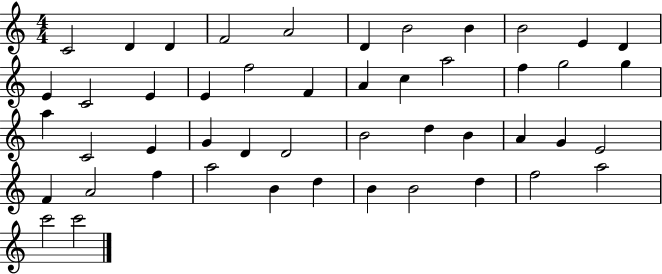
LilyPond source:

{
  \clef treble
  \numericTimeSignature
  \time 4/4
  \key c \major
  c'2 d'4 d'4 | f'2 a'2 | d'4 b'2 b'4 | b'2 e'4 d'4 | \break e'4 c'2 e'4 | e'4 f''2 f'4 | a'4 c''4 a''2 | f''4 g''2 g''4 | \break a''4 c'2 e'4 | g'4 d'4 d'2 | b'2 d''4 b'4 | a'4 g'4 e'2 | \break f'4 a'2 f''4 | a''2 b'4 d''4 | b'4 b'2 d''4 | f''2 a''2 | \break c'''2 c'''2 | \bar "|."
}